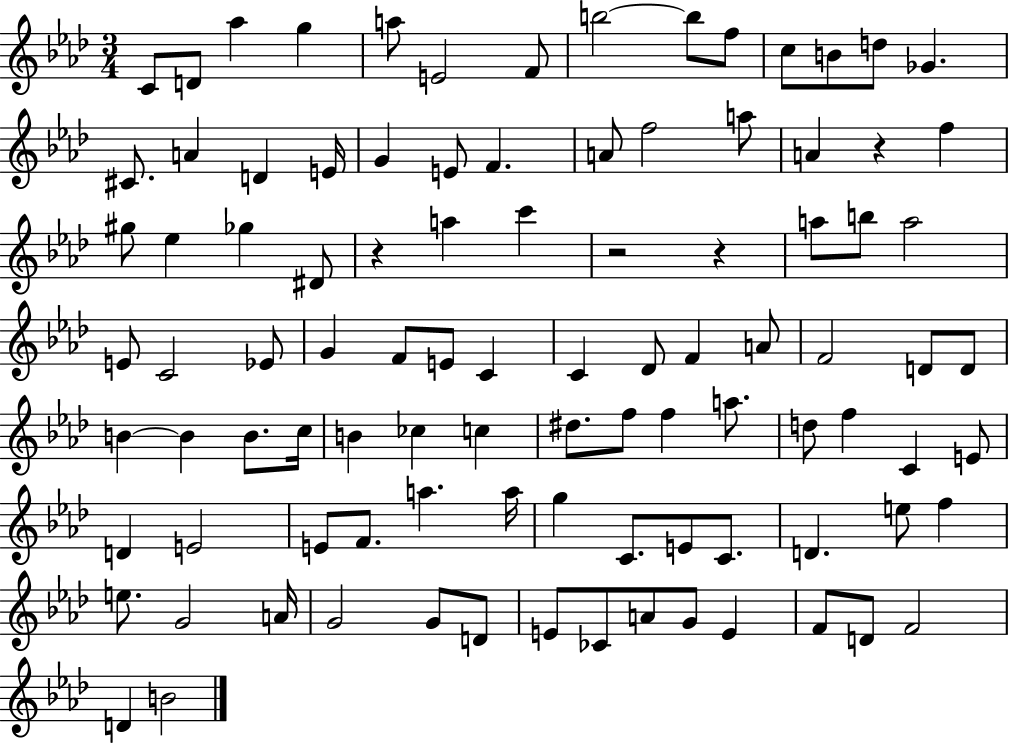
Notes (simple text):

C4/e D4/e Ab5/q G5/q A5/e E4/h F4/e B5/h B5/e F5/e C5/e B4/e D5/e Gb4/q. C#4/e. A4/q D4/q E4/s G4/q E4/e F4/q. A4/e F5/h A5/e A4/q R/q F5/q G#5/e Eb5/q Gb5/q D#4/e R/q A5/q C6/q R/h R/q A5/e B5/e A5/h E4/e C4/h Eb4/e G4/q F4/e E4/e C4/q C4/q Db4/e F4/q A4/e F4/h D4/e D4/e B4/q B4/q B4/e. C5/s B4/q Cb5/q C5/q D#5/e. F5/e F5/q A5/e. D5/e F5/q C4/q E4/e D4/q E4/h E4/e F4/e. A5/q. A5/s G5/q C4/e. E4/e C4/e. D4/q. E5/e F5/q E5/e. G4/h A4/s G4/h G4/e D4/e E4/e Cb4/e A4/e G4/e E4/q F4/e D4/e F4/h D4/q B4/h